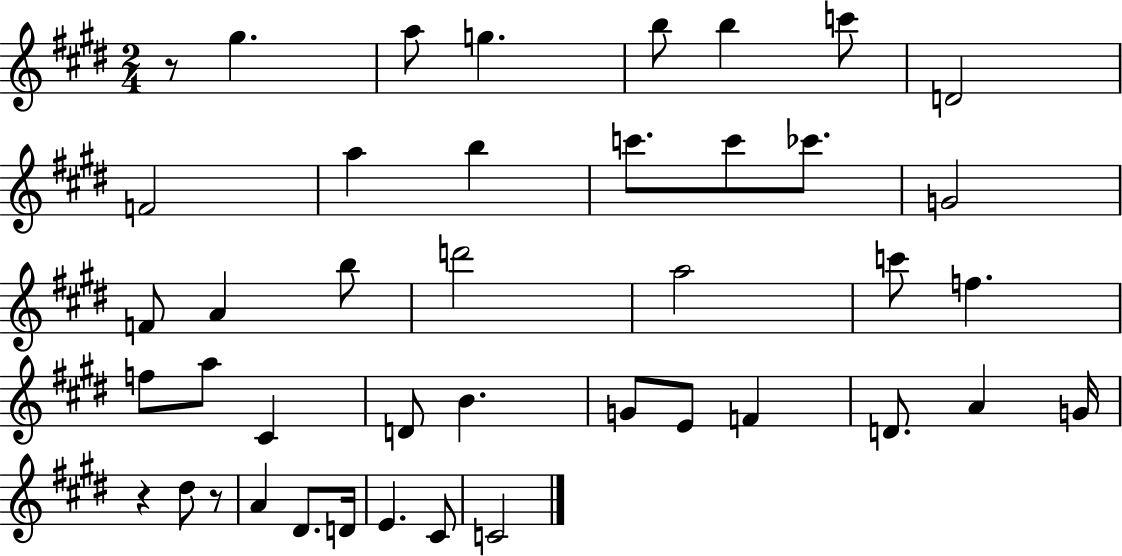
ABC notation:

X:1
T:
M:2/4
L:1/8
K:E
z g3 | a =g3 | b b2 =c' | =D4 |
=F4 | a2 b2 | =c'3/2 =c' _c'3/2 | =G4 |
=F A2 b | =d'4 | a4 | =c' =f3 |
=f a C2 | =D B3 | =G E =F2 | =D3/2 A2 =G/2 |
z2 d z | A2 D3/2 =D/2 | E3 C | =C4 |]